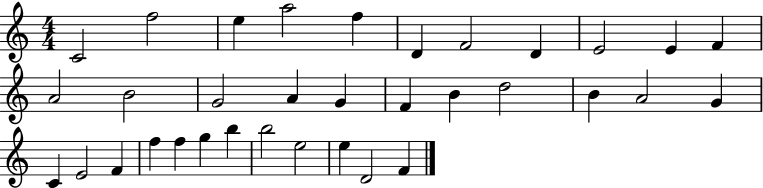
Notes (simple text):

C4/h F5/h E5/q A5/h F5/q D4/q F4/h D4/q E4/h E4/q F4/q A4/h B4/h G4/h A4/q G4/q F4/q B4/q D5/h B4/q A4/h G4/q C4/q E4/h F4/q F5/q F5/q G5/q B5/q B5/h E5/h E5/q D4/h F4/q